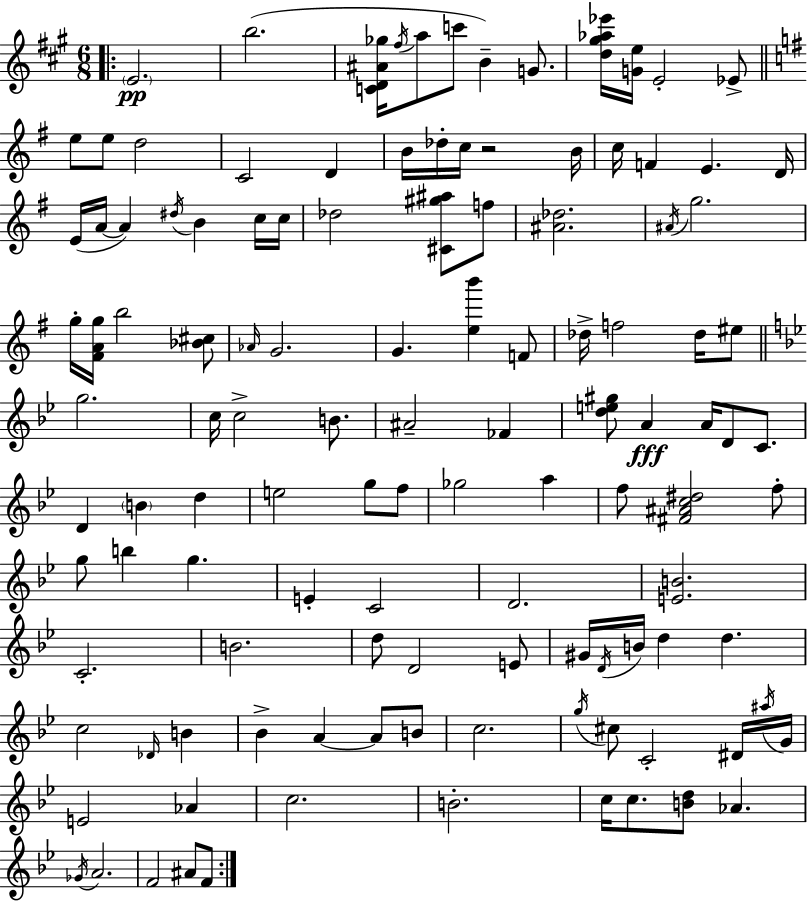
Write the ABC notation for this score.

X:1
T:
M:6/8
L:1/8
K:A
|: !pp!E6 | (b6 | [=CD^A_g]/2 {/f/2} =a =c' !tenuto!B2) =G3/2 | [dg_a_e']/2 [=G=e]/2 .=E4 !accent!_E ||
K:Em
e e d4 | C4 D2 | B/2 ._d/2 c/2 z4 B/2 | c/2 =F2 E3 D/2 |
(E/2 A/2- A2) {/^d/2} B2 c/2 c/2 | _d4 [^C^g^a] =f | [^A_d]6 | {/^A/2} g6 |
.g/2 [FAg]/2 b4 [_B^c] | {_A/2} G6 | G3 [eb']2 =F | !accent!_d/2 =f4 _d/2 ^e ||
K:Bb
g6 | c/2 !accent!c4 =B3/2 | !tenuto!^A4 _F2 | [d=e^g] !fff!A2 A/2 D C3/2 |
D2 =B2 d2 | =e4 g f | _g4 a2 | f [^F^Ac^d]4 .=f |
g =b2 g3 | .=E2 C4 | D6 | [=E=B]6 |
.C6 | =B6 | d D4 =E | ^G/2 {/D/2} =B/2 d2 d3 |
c4 {_D/2} =B2 | !accent!B2 A2- A =B | c6 | {/g/2} ^c .=C4 ^D/2 {/^a/2} G/2 |
=E4 _A2 | c6 | .=B6 | c/2 c3/2 [=Bd] _A3 |
{/_G/2} A6 | F4 ^A F :|